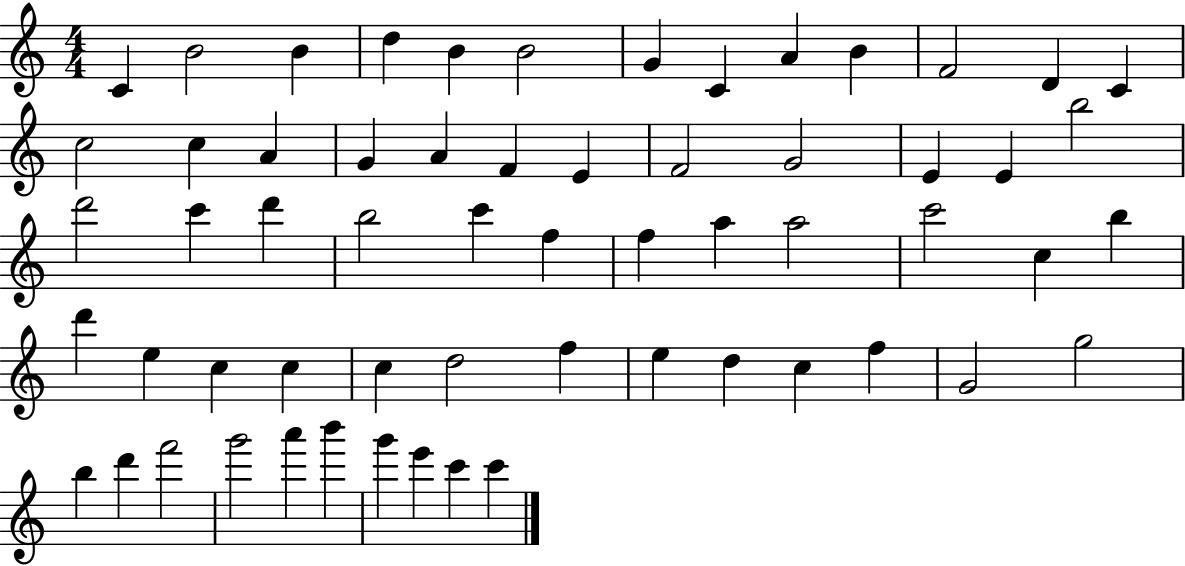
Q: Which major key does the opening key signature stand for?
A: C major